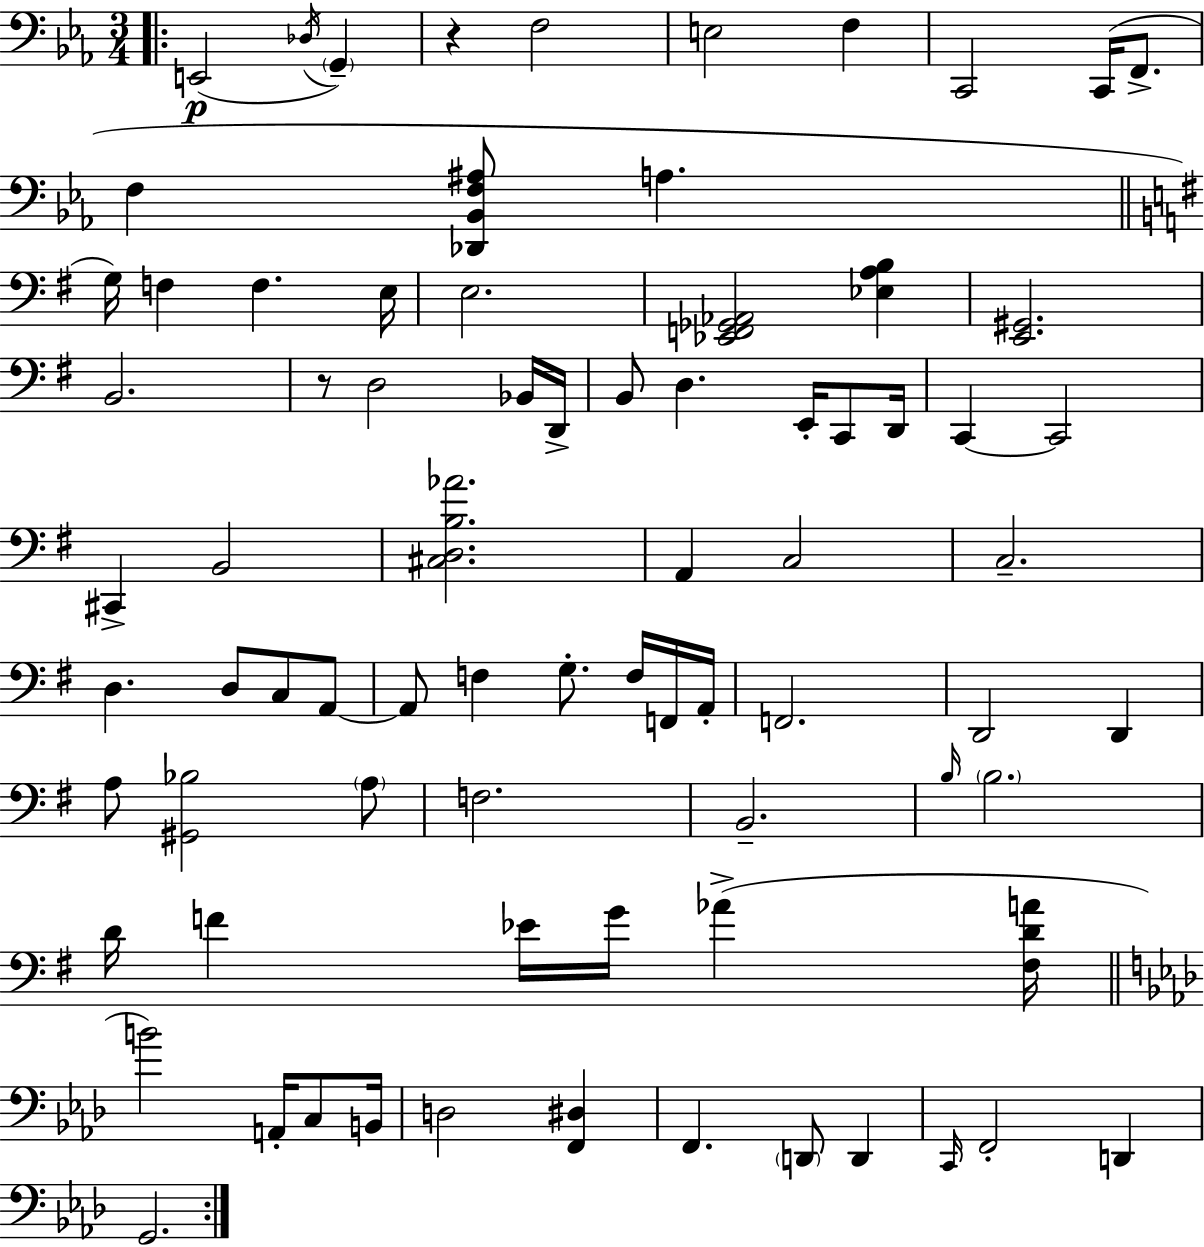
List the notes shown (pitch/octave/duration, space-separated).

E2/h {Db3/s} G2/q R/q F3/h E3/h F3/q C2/h C2/s F2/e. F3/q [Db2,Bb2,F3,A#3]/e A3/q. G3/s F3/q F3/q. E3/s E3/h. [Eb2,F2,Gb2,Ab2]/h [Eb3,A3,B3]/q [E2,G#2]/h. B2/h. R/e D3/h Bb2/s D2/s B2/e D3/q. E2/s C2/e D2/s C2/q C2/h C#2/q B2/h [C#3,D3,B3,Ab4]/h. A2/q C3/h C3/h. D3/q. D3/e C3/e A2/e A2/e F3/q G3/e. F3/s F2/s A2/s F2/h. D2/h D2/q A3/e [G#2,Bb3]/h A3/e F3/h. B2/h. {B3/s} B3/h. D4/s F4/q Eb4/s G4/s Ab4/q [F#3,D4,A4]/s B4/h A2/s C3/e B2/s D3/h [F2,D#3]/q F2/q. D2/e D2/q {C2/s} F2/h D2/q G2/h.